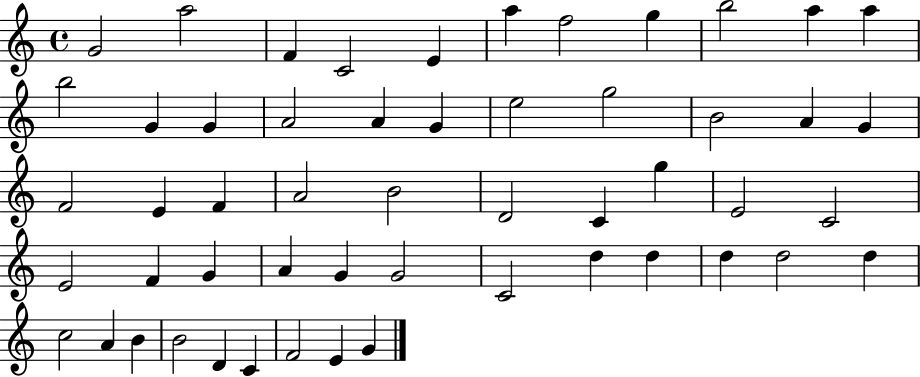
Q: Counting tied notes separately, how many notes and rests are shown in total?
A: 53